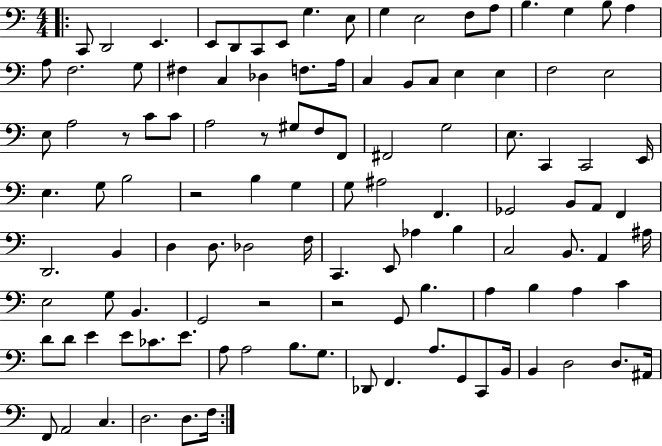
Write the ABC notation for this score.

X:1
T:
M:4/4
L:1/8
K:C clef=bass
|: C,, D,,4 E,,3 | E,, D,, C,, E,, G,3 E, | G,2 E,4 F, A, | B,3 G,2 B, A,2 |
A, F,6 G, | ^F,2 C,2 _D,2 =F,3/2 A,/2 | C,2 B,, C, E,2 E,2 | F,4 E,4 |
E, A,4 z C C | A,4 z ^G, F, F,, | ^F,,4 G,4 | E,3/2 C,,2 C,,4 E,,/2 |
E,3 G, B,4 | z4 B,2 G,2 | G, ^A,4 F,,3 | _G,,4 B,, A,, F,,2 |
D,,6 B,,2 | D,2 D,3/2 _D,4 F,/2 | C,,3 E,, _A,2 B,2 | C,4 B,,3/2 A,,2 ^A,/2 |
E,4 G, B,,3 | G,,4 z4 | z4 G,, B,3 | A,2 B,2 A,2 C2 |
D D E2 E _C3/2 E3/2 | A, A,4 B,3/2 G,3/2 | _D,, F,,3 A,3/2 G,, C,, B,,/2 | B,,2 D,4 D,3/2 ^A,,/2 |
F,, A,,4 C,3 | D,6 D,3/2 F,/2 :|